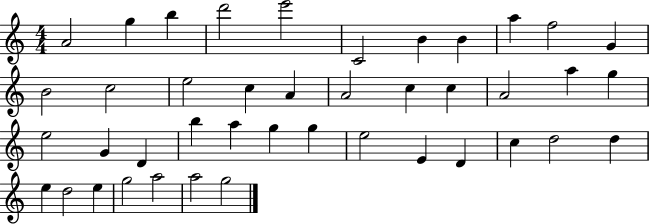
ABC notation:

X:1
T:
M:4/4
L:1/8
K:C
A4 g2 b2 | d'4 e'4 | C4 B2 B2 | a2 f4 G2 |
B4 c4 | e4 c2 A2 | A4 c2 c2 | A4 a2 g2 |
e4 G2 D2 | b2 a2 g2 g2 | e4 E2 D2 | c2 d4 d2 |
e2 d4 e2 | g4 a4 | a4 g4 |]